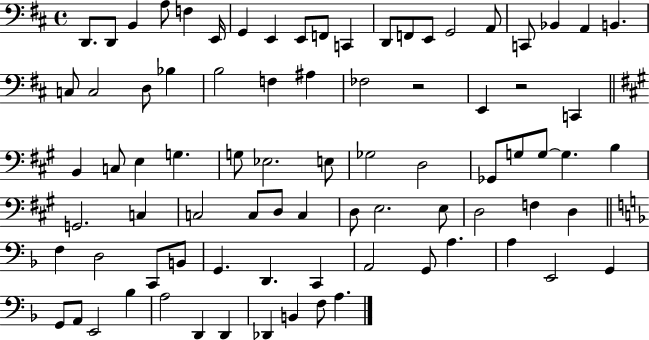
D2/e. D2/e B2/q A3/e F3/q E2/s G2/q E2/q E2/e F2/e C2/q D2/e F2/e E2/e G2/h A2/e C2/e Bb2/q A2/q B2/q. C3/e C3/h D3/e Bb3/q B3/h F3/q A#3/q Fb3/h R/h E2/q R/h C2/q B2/q C3/e E3/q G3/q. G3/e Eb3/h. E3/e Gb3/h D3/h Gb2/e G3/e G3/e G3/q. B3/q G2/h. C3/q C3/h C3/e D3/e C3/q D3/e E3/h. E3/e D3/h F3/q D3/q F3/q D3/h C2/e B2/e G2/q. D2/q. C2/q A2/h G2/e A3/q. A3/q E2/h G2/q G2/e A2/e E2/h Bb3/q A3/h D2/q D2/q Db2/q B2/q F3/e A3/q.